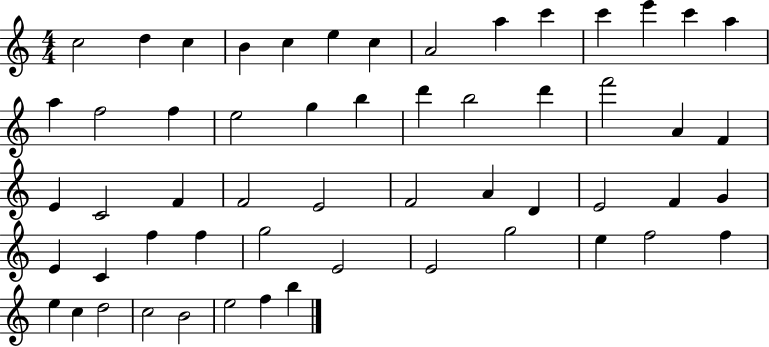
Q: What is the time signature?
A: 4/4